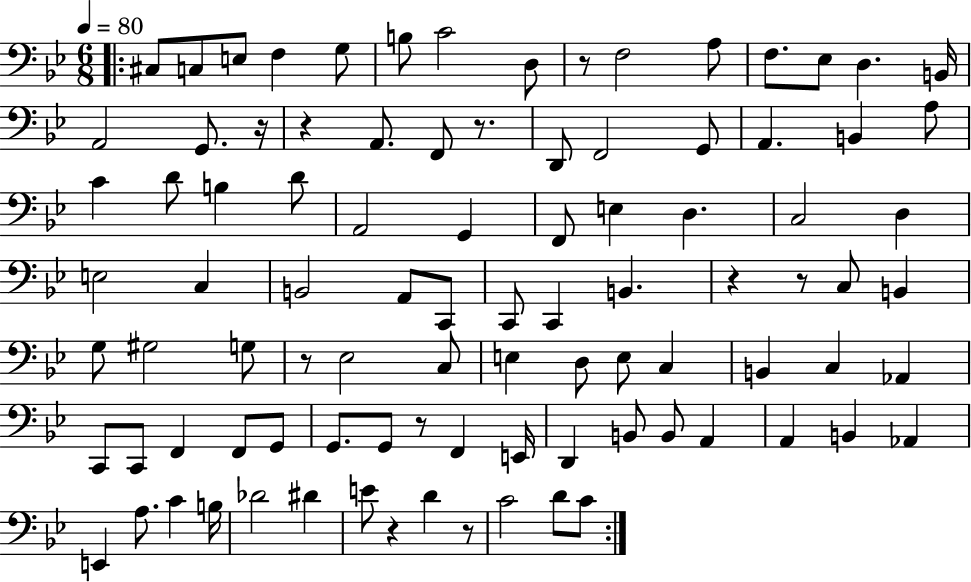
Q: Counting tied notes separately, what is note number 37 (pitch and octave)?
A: C3